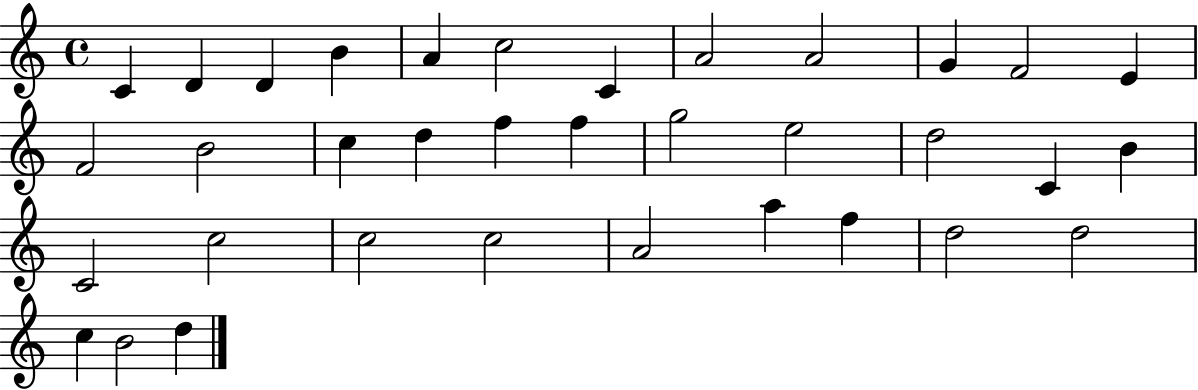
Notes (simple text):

C4/q D4/q D4/q B4/q A4/q C5/h C4/q A4/h A4/h G4/q F4/h E4/q F4/h B4/h C5/q D5/q F5/q F5/q G5/h E5/h D5/h C4/q B4/q C4/h C5/h C5/h C5/h A4/h A5/q F5/q D5/h D5/h C5/q B4/h D5/q